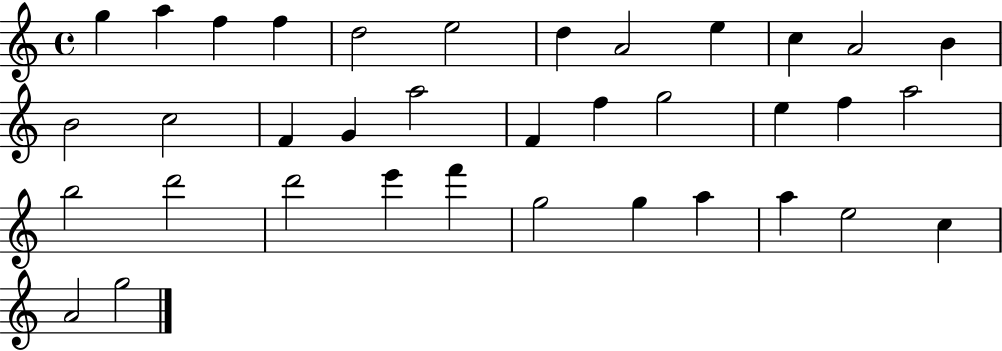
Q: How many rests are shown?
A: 0